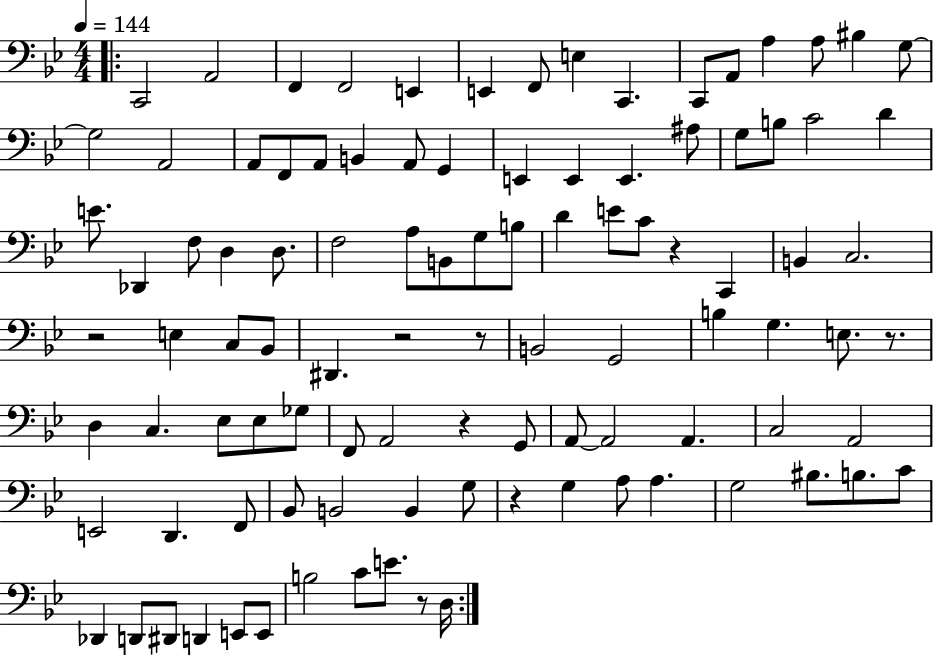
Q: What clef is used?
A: bass